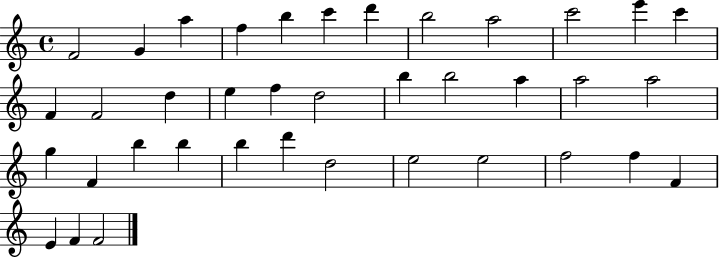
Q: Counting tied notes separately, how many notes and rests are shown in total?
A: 38